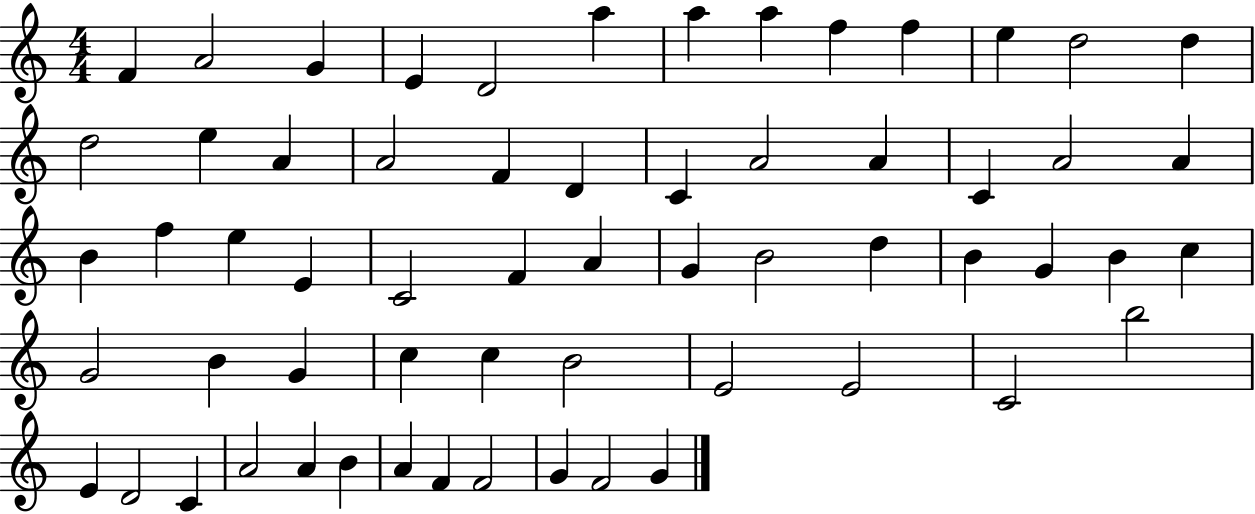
X:1
T:
M:4/4
L:1/8
K:C
F2 A4 G2 | E2 D4 a2 | a2 a2 f2 f2 | e2 d4 d2 |
d4 e2 A2 | A4 F2 D2 | C2 A4 A2 | C2 A4 A2 |
B2 f2 e2 E2 | C4 F2 A2 | G2 B4 d2 | B2 G2 B2 c2 |
G4 B2 G2 | c2 c2 B4 | E4 E4 | C4 b4 |
E2 D4 C2 | A4 A2 B2 | A2 F2 F4 | G2 F4 G2 |]